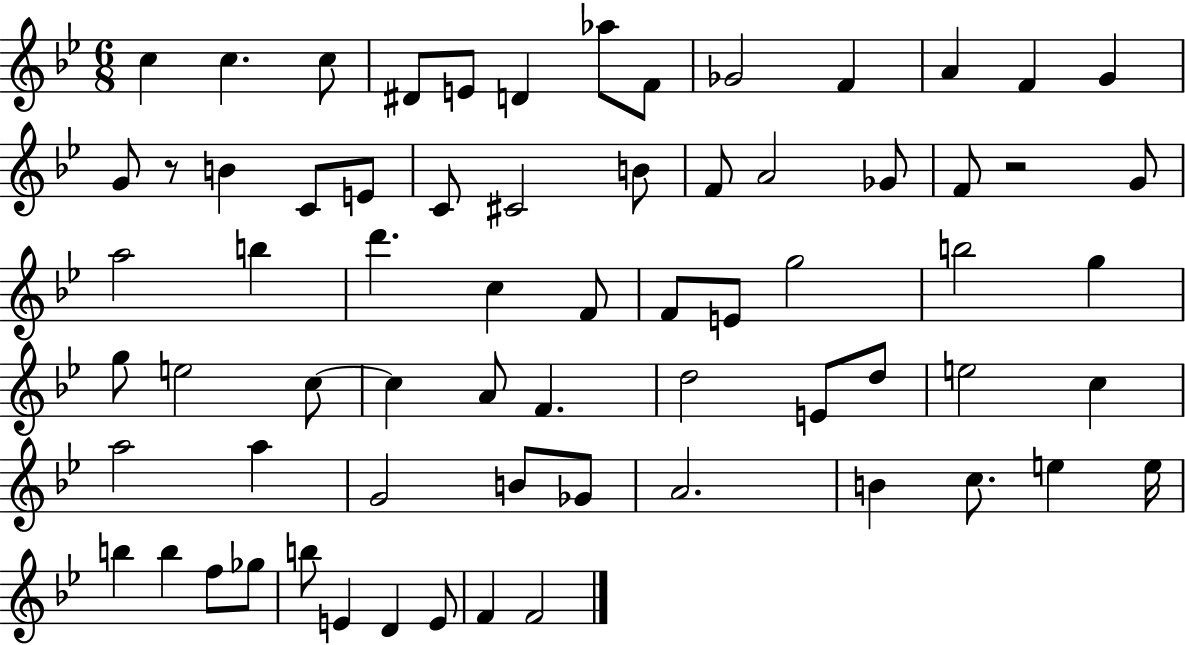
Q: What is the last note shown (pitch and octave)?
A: F4